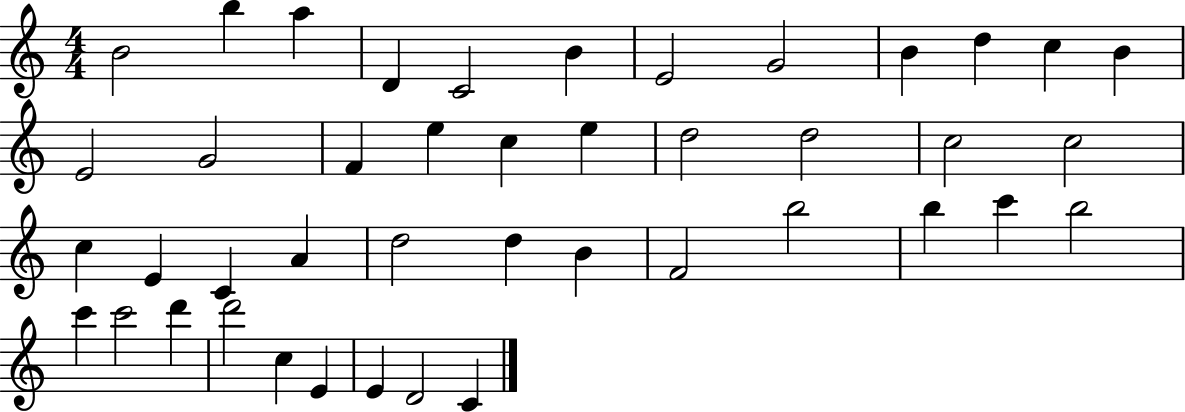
X:1
T:
M:4/4
L:1/8
K:C
B4 b2 a2 | D2 C4 B2 | E4 G4 | B2 d2 c2 B2 |
E4 G4 | F2 e2 c2 e2 | d4 d4 | c4 c4 |
c2 E2 C2 A2 | d4 d2 B2 | F4 b4 | b2 c'2 b4 |
c'2 c'4 d'2 | d'4 c2 E2 | E2 D4 C2 |]